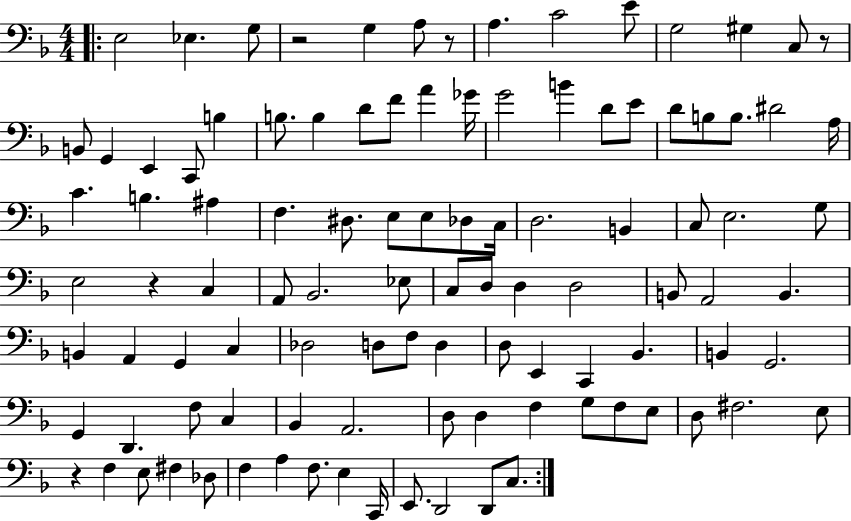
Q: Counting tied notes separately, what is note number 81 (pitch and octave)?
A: G3